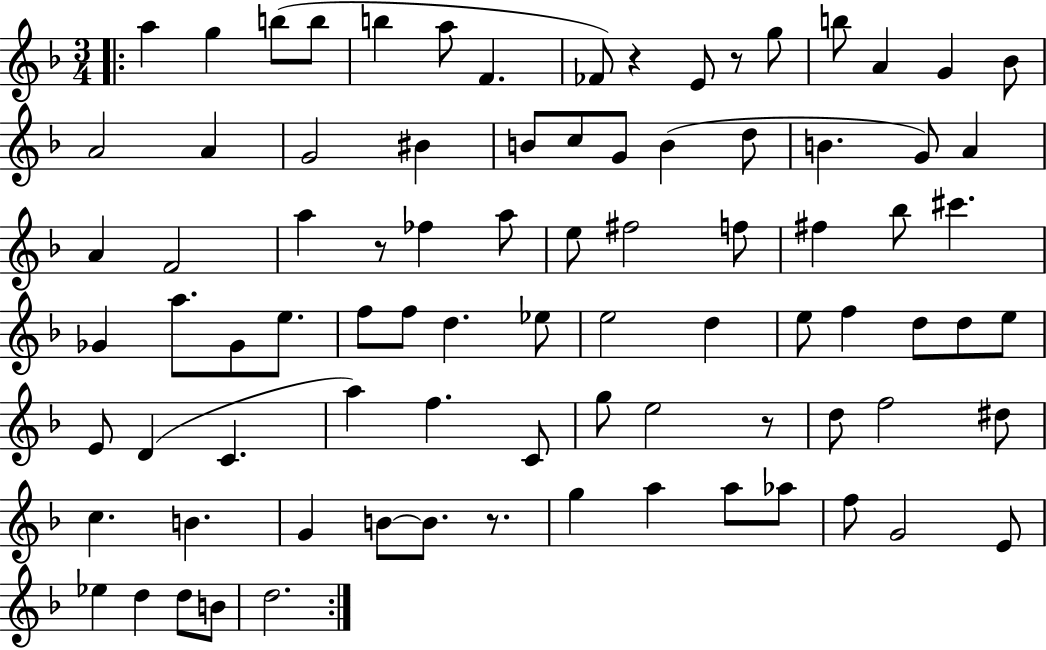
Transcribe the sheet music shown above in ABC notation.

X:1
T:
M:3/4
L:1/8
K:F
|: a2 g2 (=b =b | =b2 a F3 | _F) z2 E z g | =b A2 G2 _B |
A4 A2 | G4 ^B2 | =B c G (=B2 d | =B3 G) A2 |
A2 F4 | a2 z _f2 a | e ^f4 =f | ^f2 b ^c'3 |
_G2 a3/2 _G e3/2 | f f d3 _e | e4 d2 | e f2 d d e |
E (D2 C3 | a2) f3 C | g e4 z | d f4 ^d |
c3 =B3 | G2 =B- =B3/2 z3/2 | g2 a2 a _a | f G4 E |
_e2 d2 d =B | d6 :|